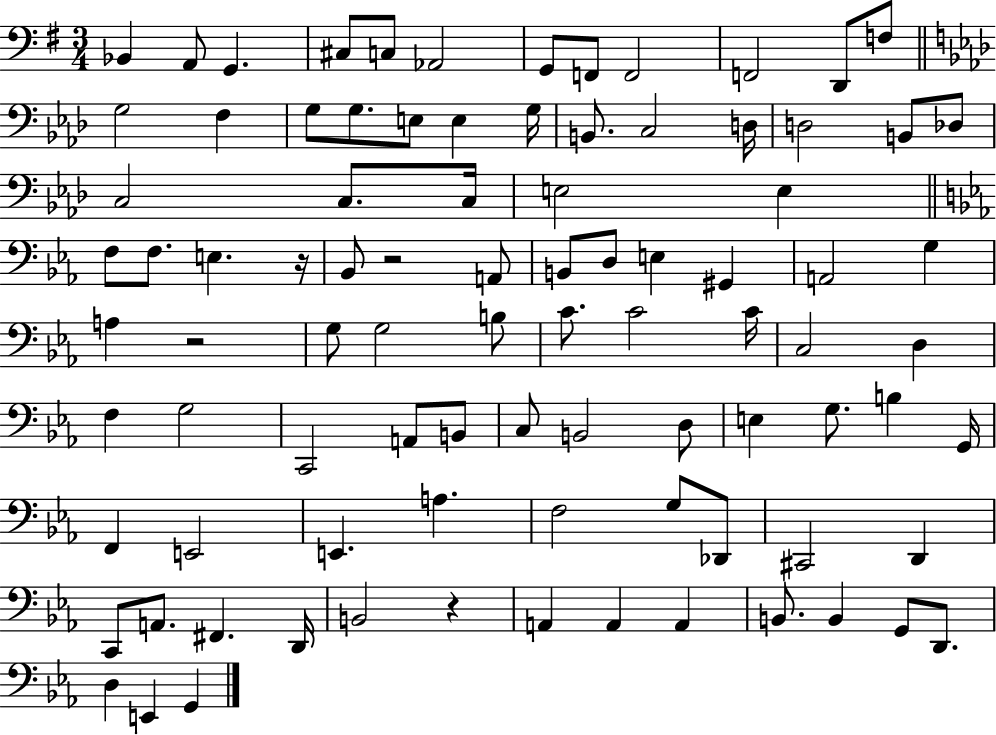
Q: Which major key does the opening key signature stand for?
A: G major